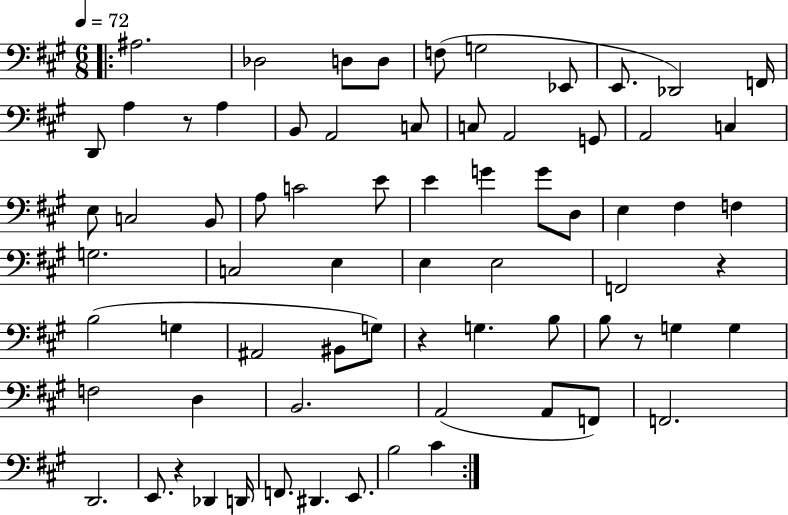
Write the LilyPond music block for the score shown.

{
  \clef bass
  \numericTimeSignature
  \time 6/8
  \key a \major
  \tempo 4 = 72
  \repeat volta 2 { \bar ".|:" ais2. | des2 d8 d8 | f8( g2 ees,8 | e,8. des,2) f,16 | \break d,8 a4 r8 a4 | b,8 a,2 c8 | c8 a,2 g,8 | a,2 c4 | \break e8 c2 b,8 | a8 c'2 e'8 | e'4 g'4 g'8 d8 | e4 fis4 f4 | \break g2. | c2 e4 | e4 e2 | f,2 r4 | \break b2( g4 | ais,2 bis,8 g8) | r4 g4. b8 | b8 r8 g4 g4 | \break f2 d4 | b,2. | a,2( a,8 f,8) | f,2. | \break d,2. | e,8. r4 des,4 d,16 | f,8. dis,4. e,8. | b2 cis'4 | \break }
}